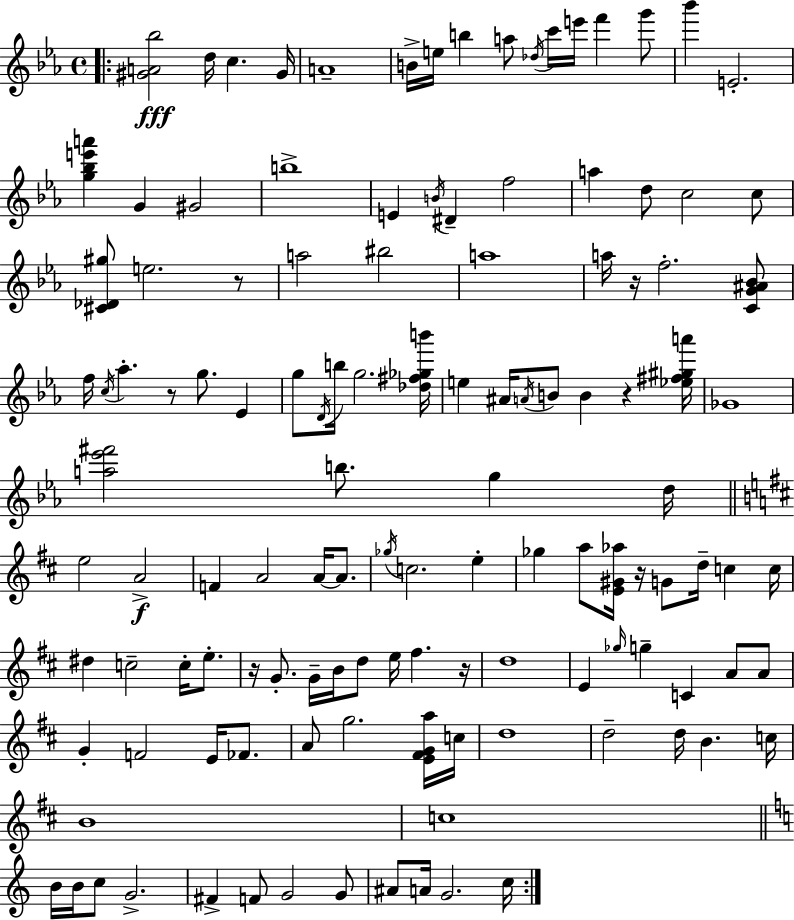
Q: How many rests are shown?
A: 7